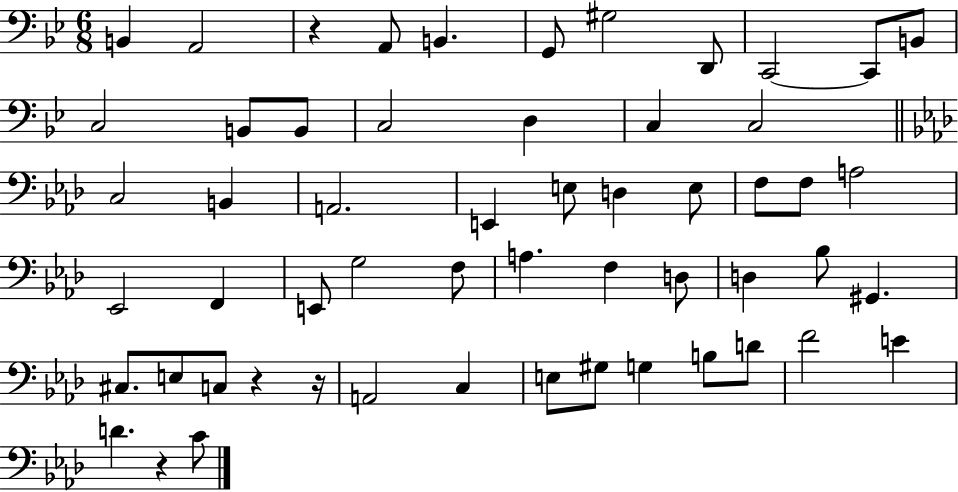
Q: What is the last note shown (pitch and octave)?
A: C4